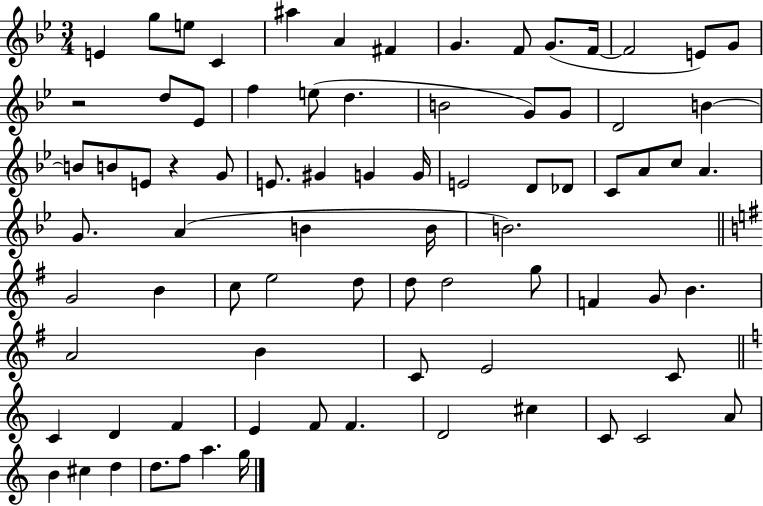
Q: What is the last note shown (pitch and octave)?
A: G5